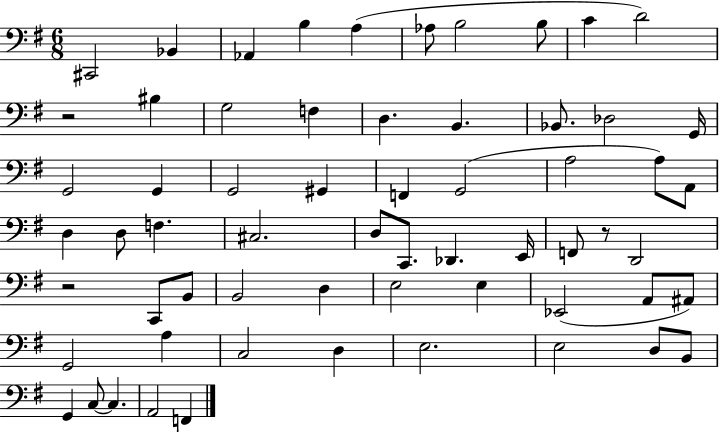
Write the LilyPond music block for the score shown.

{
  \clef bass
  \numericTimeSignature
  \time 6/8
  \key g \major
  cis,2 bes,4 | aes,4 b4 a4( | aes8 b2 b8 | c'4 d'2) | \break r2 bis4 | g2 f4 | d4. b,4. | bes,8. des2 g,16 | \break g,2 g,4 | g,2 gis,4 | f,4 g,2( | a2 a8) a,8 | \break d4 d8 f4. | cis2. | d8 c,8. des,4. e,16 | f,8 r8 d,2 | \break r2 c,8 b,8 | b,2 d4 | e2 e4 | ees,2( a,8 ais,8) | \break g,2 a4 | c2 d4 | e2. | e2 d8 b,8 | \break g,4 c8~ c4. | a,2 f,4 | \bar "|."
}